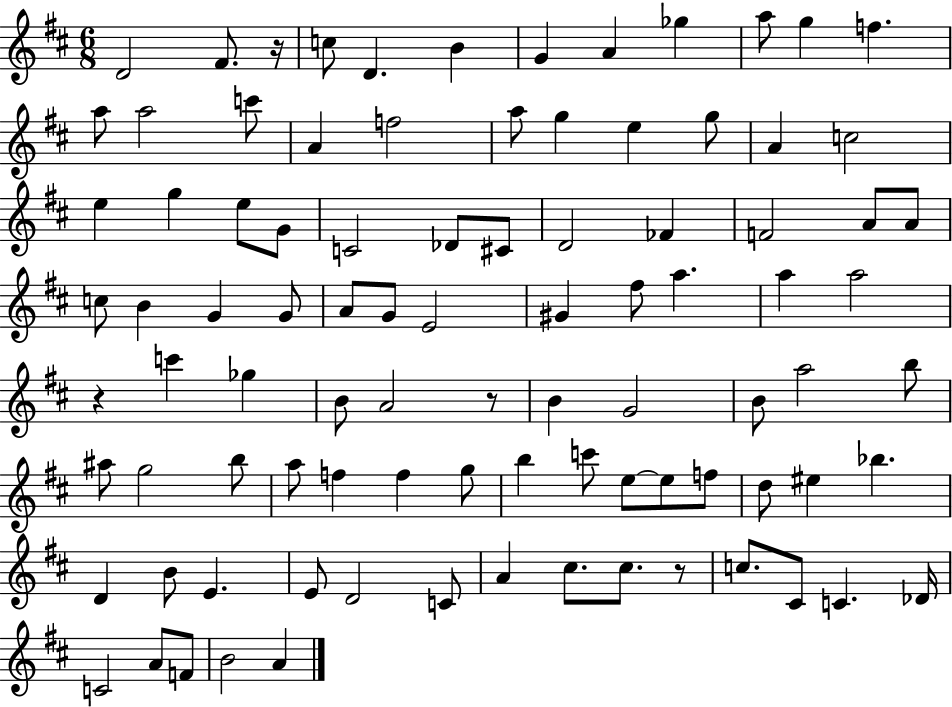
D4/h F#4/e. R/s C5/e D4/q. B4/q G4/q A4/q Gb5/q A5/e G5/q F5/q. A5/e A5/h C6/e A4/q F5/h A5/e G5/q E5/q G5/e A4/q C5/h E5/q G5/q E5/e G4/e C4/h Db4/e C#4/e D4/h Fb4/q F4/h A4/e A4/e C5/e B4/q G4/q G4/e A4/e G4/e E4/h G#4/q F#5/e A5/q. A5/q A5/h R/q C6/q Gb5/q B4/e A4/h R/e B4/q G4/h B4/e A5/h B5/e A#5/e G5/h B5/e A5/e F5/q F5/q G5/e B5/q C6/e E5/e E5/e F5/e D5/e E#5/q Bb5/q. D4/q B4/e E4/q. E4/e D4/h C4/e A4/q C#5/e. C#5/e. R/e C5/e. C#4/e C4/q. Db4/s C4/h A4/e F4/e B4/h A4/q